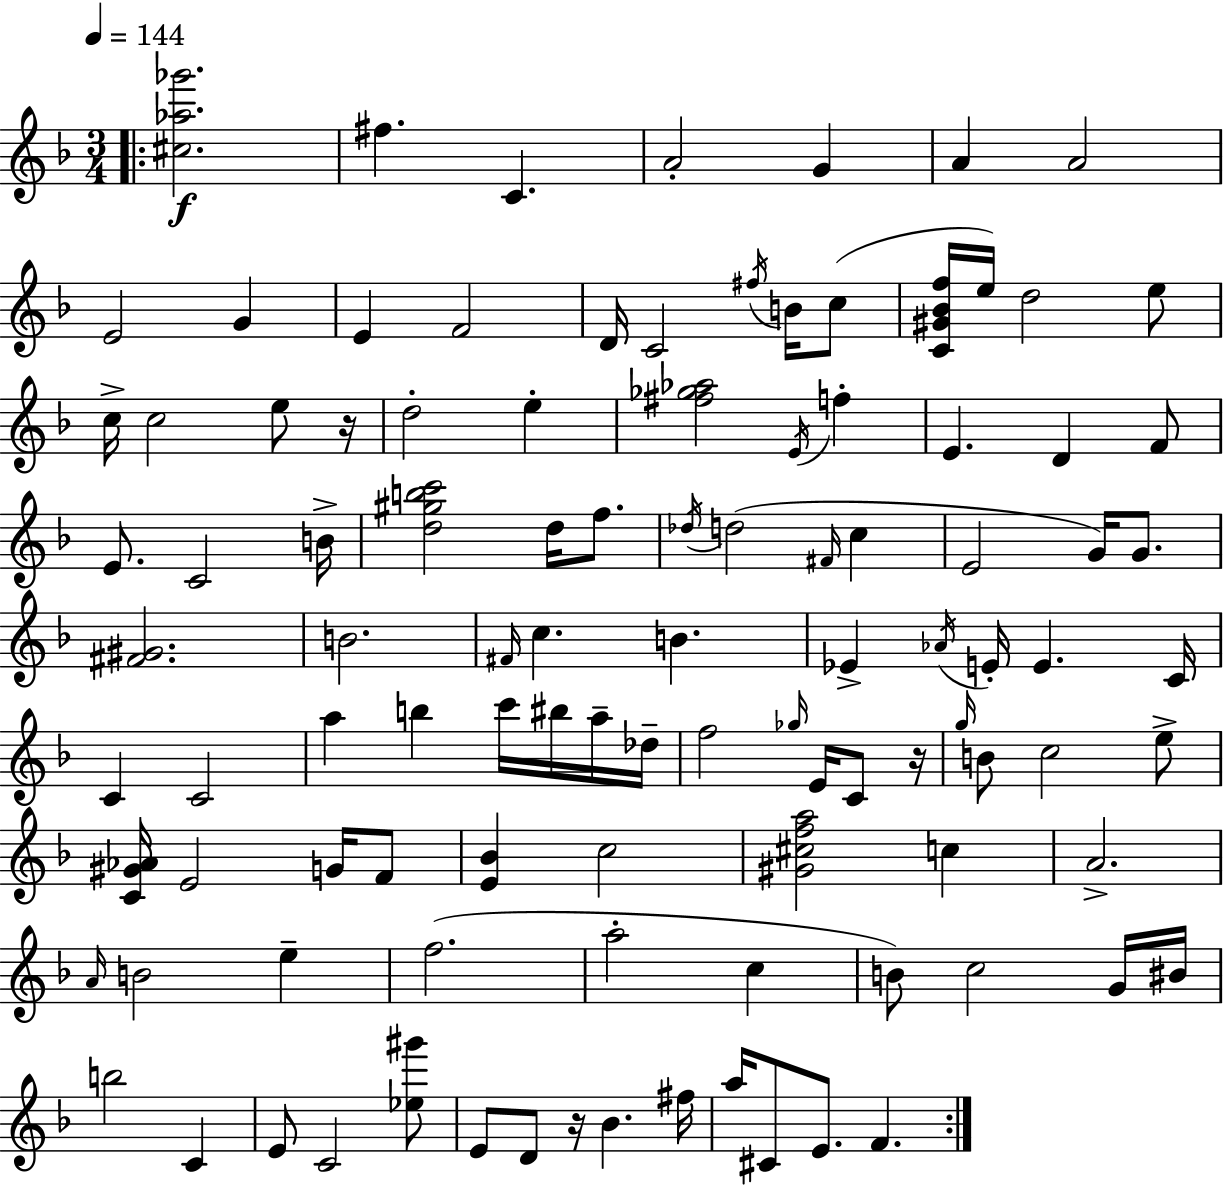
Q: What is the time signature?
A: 3/4